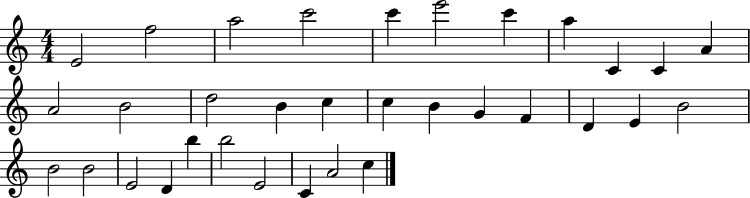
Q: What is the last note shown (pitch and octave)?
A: C5